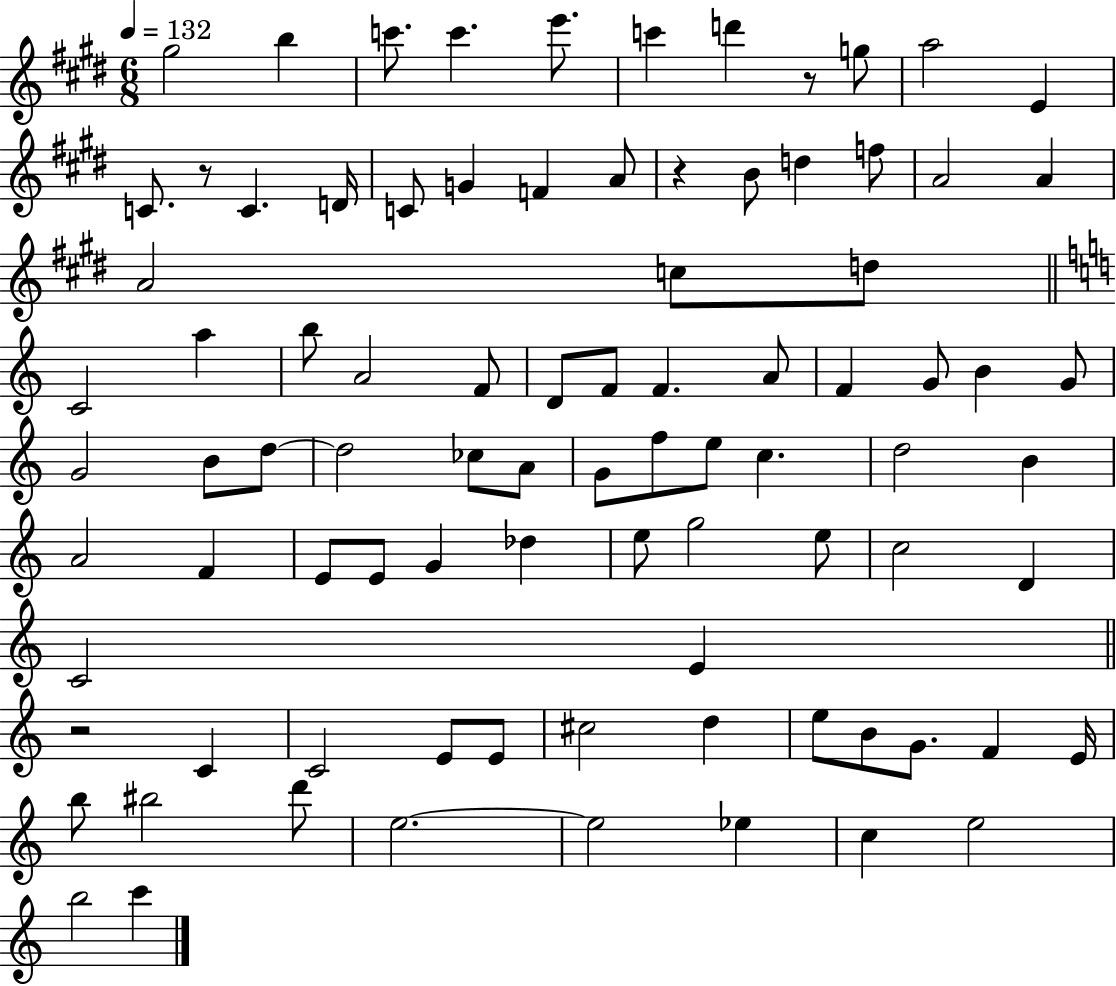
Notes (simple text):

G#5/h B5/q C6/e. C6/q. E6/e. C6/q D6/q R/e G5/e A5/h E4/q C4/e. R/e C4/q. D4/s C4/e G4/q F4/q A4/e R/q B4/e D5/q F5/e A4/h A4/q A4/h C5/e D5/e C4/h A5/q B5/e A4/h F4/e D4/e F4/e F4/q. A4/e F4/q G4/e B4/q G4/e G4/h B4/e D5/e D5/h Cb5/e A4/e G4/e F5/e E5/e C5/q. D5/h B4/q A4/h F4/q E4/e E4/e G4/q Db5/q E5/e G5/h E5/e C5/h D4/q C4/h E4/q R/h C4/q C4/h E4/e E4/e C#5/h D5/q E5/e B4/e G4/e. F4/q E4/s B5/e B#5/h D6/e E5/h. E5/h Eb5/q C5/q E5/h B5/h C6/q